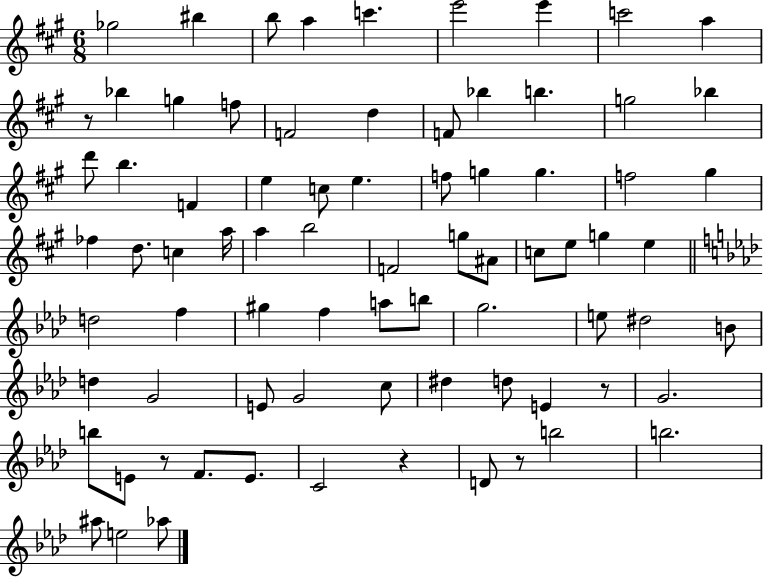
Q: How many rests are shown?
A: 5